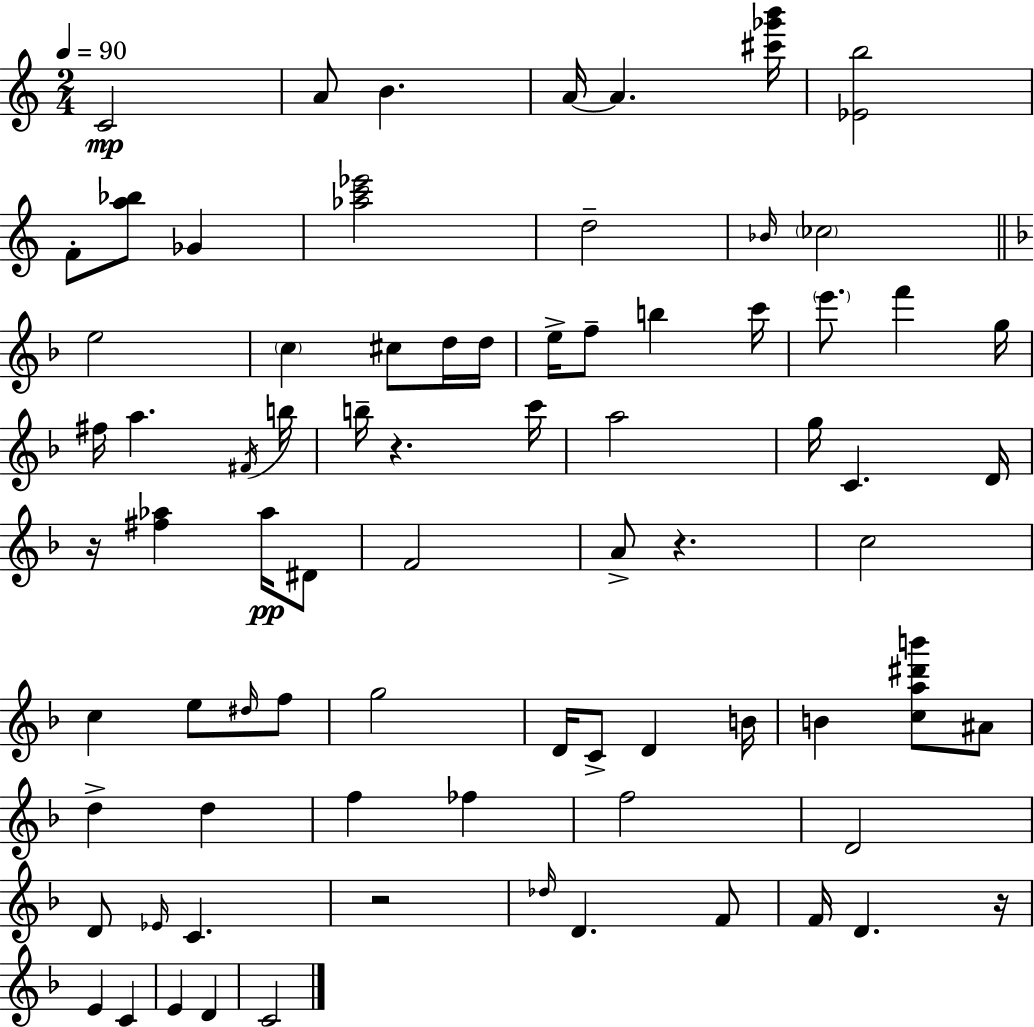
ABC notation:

X:1
T:
M:2/4
L:1/8
Q:1/4=90
K:Am
!mp!C4 | A B3 | A/2- A3 [^c'_g'b']/2 | [_Eb]4 |
.F [a_b] _G2 | [_ac'_e']4 | !tenuto!d4 | {_B/2} _c4 ||
K:F
e4 | c2 ^c d/2 d/2 | !accent!e/2 !tenuto!f =b2 c'/2 | e'3/2 f'2 g/2 |
^f/2 a3 {/^F/2} =b/2 | !tenuto!=b/2 z3 c'/2 | a4 | g/2 C3 D/2 |
z/2 [^f_a]2 !pp!_a/2 ^D | F4 | !accent!A z3 | c4 |
c2 e {^d/2} f | g4 | D/2 !accent!C D2 =B/2 | =B2 [ca^d'=b'] ^A |
!accent!d2 d2 | f2 _f2 | f4 | D4 |
D {_E/2} C3 | z4 | {_d/2} =D3 F | F/2 D3 z/2 |
E2 C2 | E2 D2 | C4 |]